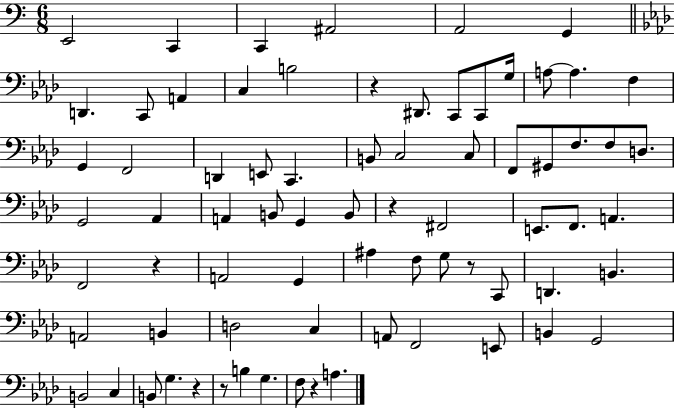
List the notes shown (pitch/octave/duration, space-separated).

E2/h C2/q C2/q A#2/h A2/h G2/q D2/q. C2/e A2/q C3/q B3/h R/q D#2/e. C2/e C2/e G3/s A3/e A3/q. F3/q G2/q F2/h D2/q E2/e C2/q. B2/e C3/h C3/e F2/e G#2/e F3/e. F3/e D3/e. G2/h Ab2/q A2/q B2/e G2/q B2/e R/q F#2/h E2/e. F2/e. A2/q. F2/h R/q A2/h G2/q A#3/q F3/e G3/e R/e C2/e D2/q. B2/q. A2/h B2/q D3/h C3/q A2/e F2/h E2/e B2/q G2/h B2/h C3/q B2/e G3/q. R/q R/e B3/q G3/q. F3/e R/q A3/q.